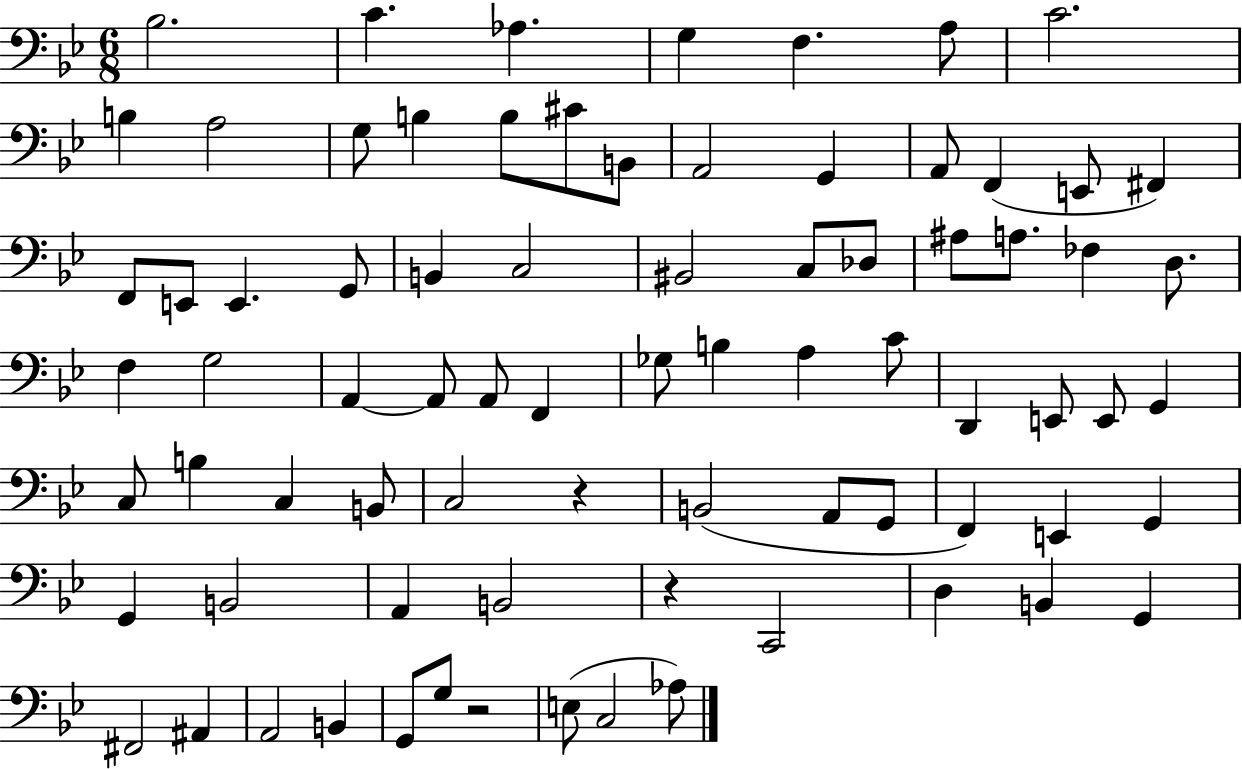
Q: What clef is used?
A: bass